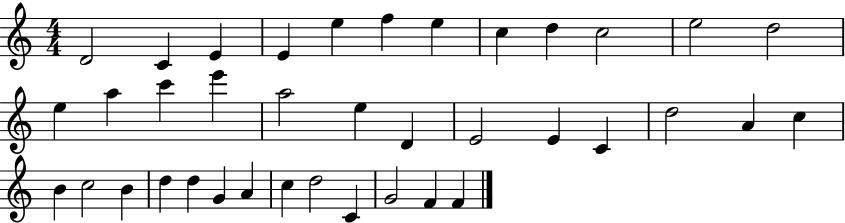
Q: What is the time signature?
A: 4/4